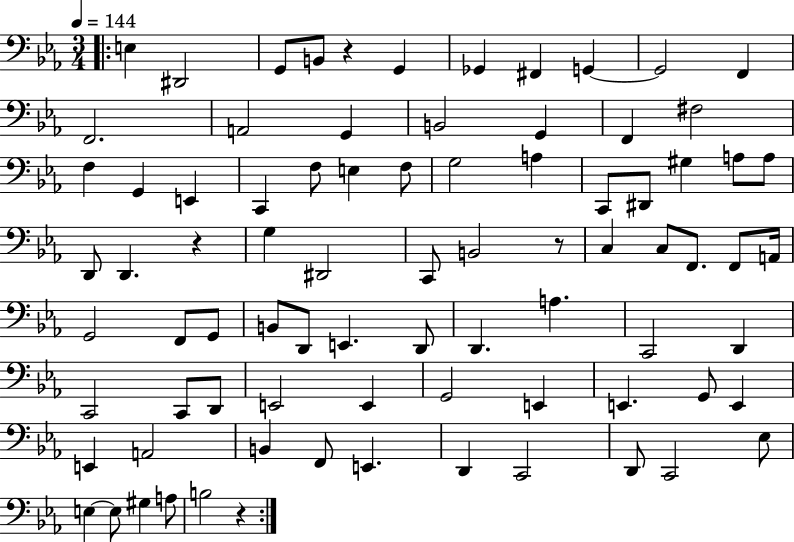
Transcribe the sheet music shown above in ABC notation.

X:1
T:
M:3/4
L:1/8
Q:1/4=144
K:Eb clef=bass
|: =E,2 ^D,,4 | G,, =B,, z2 G,,2 | _G,,2 ^F,,2 =G,,2- | G,,4 F,,2 |
F,,6 | =A,,4 G,,2 | =B,,4 G,,2 | F,,2 ^F,4 |
F,2 G,,2 =E,,2 | C,,2 F, =E,2 F, | G,4 =A,2 | C,, ^D,, ^G,2 =A, =A, |
D,, D,,3 z2 | G,2 ^D,,4 | C,, =B,,4 z | C,2 C, F,,3/2 F,, =A,,/2 |
G,,4 F,, G,, | =B,, D,, =E,,3 D,, | D,,3 =A,3 | C,,4 D,,2 |
C,,4 C,, D,, | =E,,4 =E,,2 | G,,4 =E,,2 | =E,,3 G,, =E,,2 |
=E,,2 =A,,4 | =B,,2 F,, =E,,3 | D,,2 C,,4 | D,, C,,4 E, |
=E,2- =E, ^G,2 =A, | =B,4 z2 :|